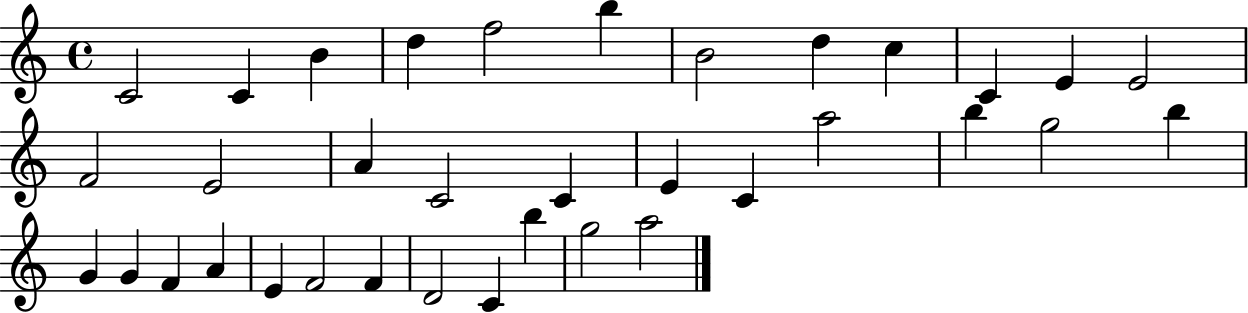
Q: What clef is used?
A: treble